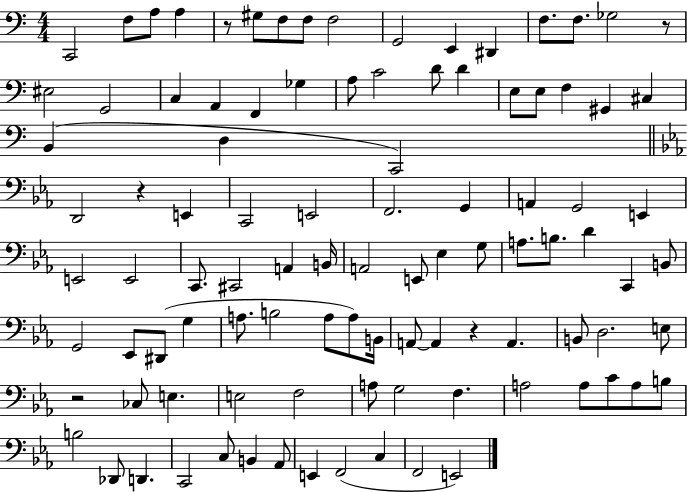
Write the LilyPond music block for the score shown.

{
  \clef bass
  \numericTimeSignature
  \time 4/4
  \key c \major
  c,2 f8 a8 a4 | r8 gis8 f8 f8 f2 | g,2 e,4 dis,4 | f8. f8. ges2 r8 | \break eis2 g,2 | c4 a,4 f,4 ges4 | a8 c'2 d'8 d'4 | e8 e8 f4 gis,4 cis4 | \break b,4( d4 c,2) | \bar "||" \break \key ees \major d,2 r4 e,4 | c,2 e,2 | f,2. g,4 | a,4 g,2 e,4 | \break e,2 e,2 | c,8. cis,2 a,4 b,16 | a,2 e,8 ees4 g8 | a8. b8. d'4 c,4 b,8 | \break g,2 ees,8 dis,8( g4 | a8. b2 a8 a8) b,16 | a,8~ a,4 r4 a,4. | b,8 d2. e8 | \break r2 ces8 e4. | e2 f2 | a8 g2 f4. | a2 a8 c'8 a8 b8 | \break b2 des,8 d,4. | c,2 c8 b,4 aes,8 | e,4 f,2( c4 | f,2 e,2) | \break \bar "|."
}